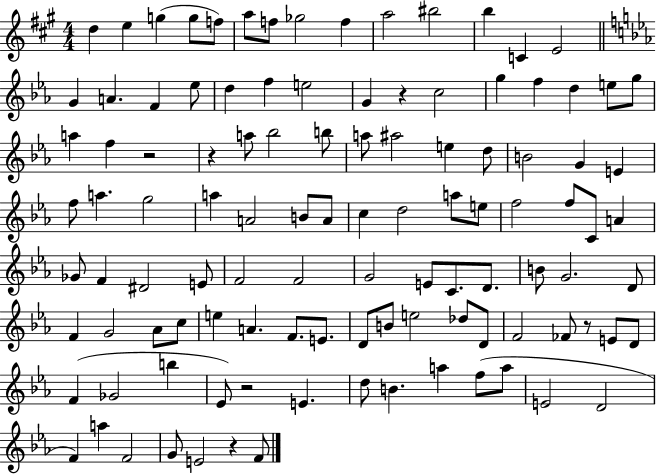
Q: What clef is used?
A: treble